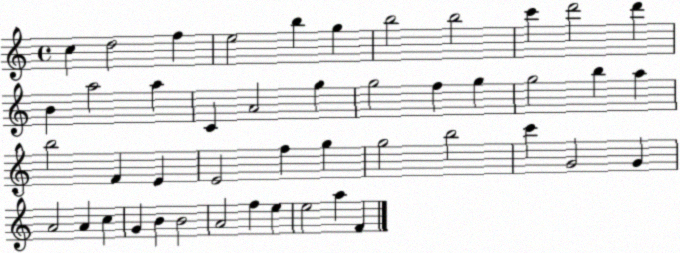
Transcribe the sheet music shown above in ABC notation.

X:1
T:
M:C
L:1/8
K:C
c2 d4 f2 | e4 b2 g2 | b4 b4 | c'2 d'4 d'2 |
B2 a4 a2 | C2 A4 g2 | g4 f2 g2 | g4 b2 a2 |
b4 F2 E2 | E4 f2 g2 | g4 b4 | c'2 G4 G2 |
A4 A2 c2 | G2 B2 B4 | A4 f2 e2 | e4 a2 F2 |]